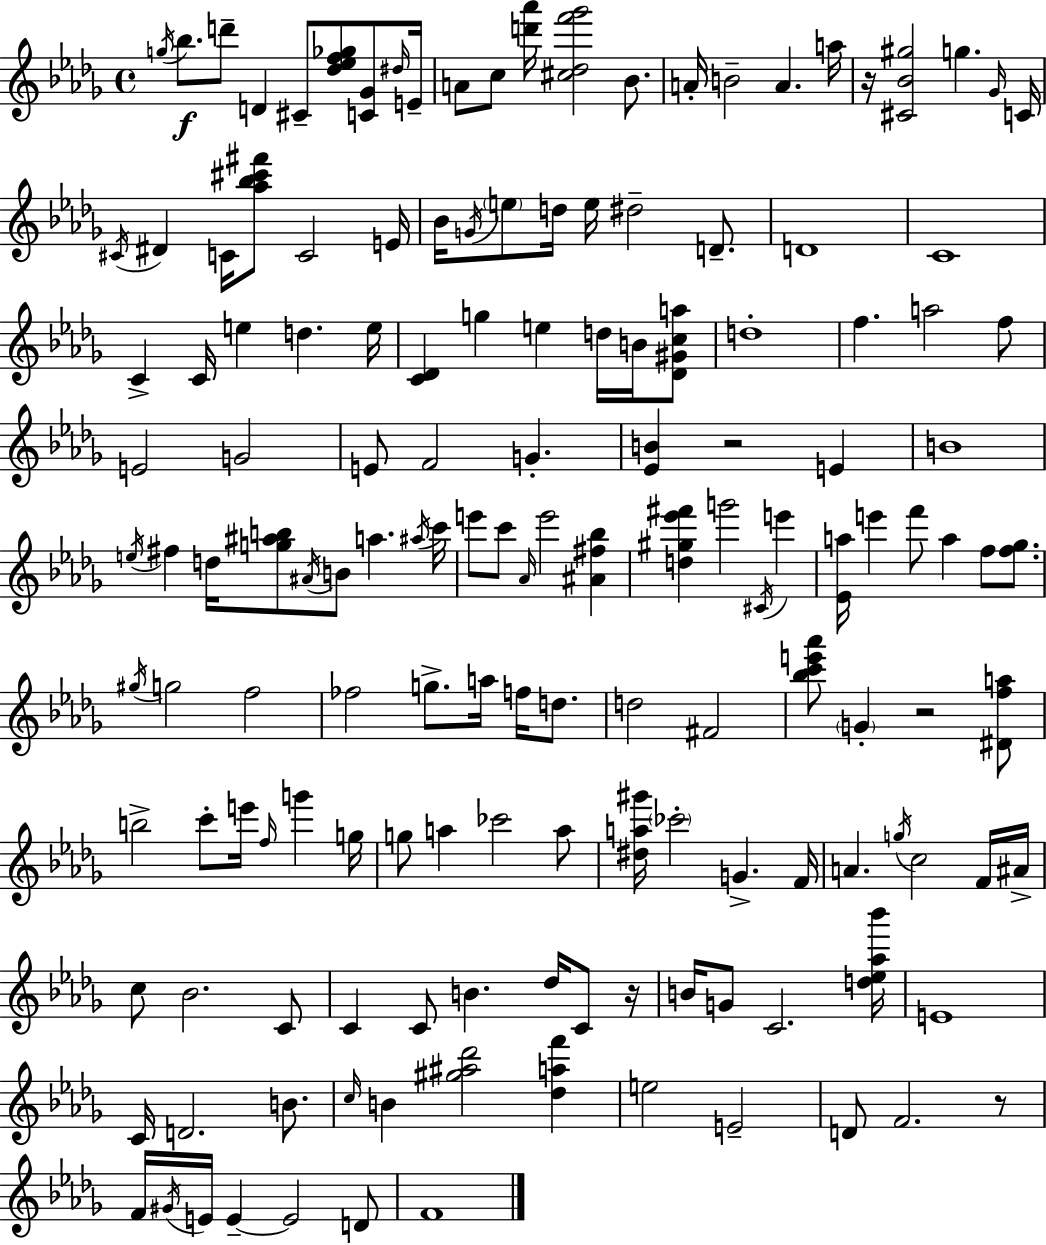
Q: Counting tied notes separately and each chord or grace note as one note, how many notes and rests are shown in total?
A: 152